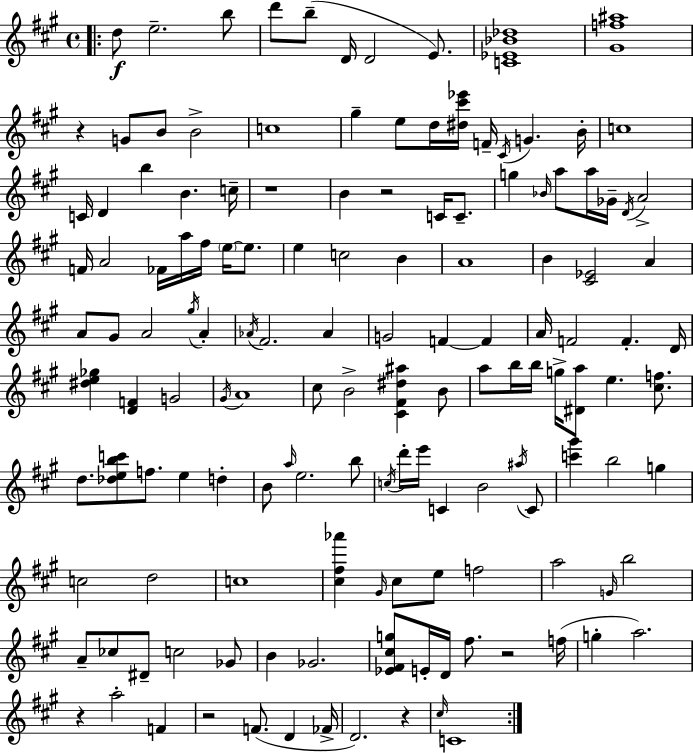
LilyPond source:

{
  \clef treble
  \time 4/4
  \defaultTimeSignature
  \key a \major
  \repeat volta 2 { \bar ".|:" d''8\f e''2.-- b''8 | d'''8 b''8--( d'16 d'2 e'8.) | <c' ees' bes' des''>1 | <gis' f'' ais''>1 | \break r4 g'8 b'8 b'2-> | c''1 | gis''4-- e''8 d''16 <dis'' cis''' ees'''>16 f'16-- \acciaccatura { cis'16 } g'4. b'16-. | c''1 | \break c'16 d'4 b''4 b'4. c''16-- | r1 | b'4 r2 c'16 c'8.-- | g''4 \grace { bes'16 } a''8 a''16 ges'16-- \acciaccatura { d'16 } a'2-> | \break f'16 a'2 fes'16 a''16 fis''16 \parenthesize e''16~ e''8. | e''4 c''2 b'4 | a'1 | b'4 <cis' ees'>2 a'4 | \break a'8 gis'8 a'2 \acciaccatura { gis''16 } a'4-. | \acciaccatura { aes'16 } fis'2. aes'4 | g'2 f'4~ f'4 | a'16 f'2 f'4.-. d'16 | \break <dis'' e'' ges''>4 <d' f'>4 g'2 | \acciaccatura { gis'16 } a'1 | cis''8 b'2-> <cis' fis' dis'' ais''>4 b'8 | a''8 b''16 b''16 g''16-> <dis' a''>8 e''4. <cis'' f''>8. | \break d''8. <des'' e'' b'' c'''>8 f''8. e''4 d''4-. | b'8 \grace { a''16 } e''2. b''8 | \acciaccatura { c''16 } d'''16-. e'''16 c'4 b'2 \acciaccatura { ais''16 } c'8 | <c''' gis'''>4 b''2 g''4 | \break c''2 d''2 | c''1 | <cis'' fis'' aes'''>4 \grace { gis'16 } cis''8 e''8 f''2 | a''2 \grace { g'16 } b''2 | \break a'8-- ces''8 dis'8-- c''2 ges'8 | b'4 ges'2. | <ees' fis' cis'' g''>8 e'16-. d'16 fis''8. r2 f''16( | g''4-. a''2.) | \break r4 a''2-. f'4 | r2 f'8.( d'4 fes'16-> | d'2.) r4 | \grace { cis''16 } c'1 | \break }
}